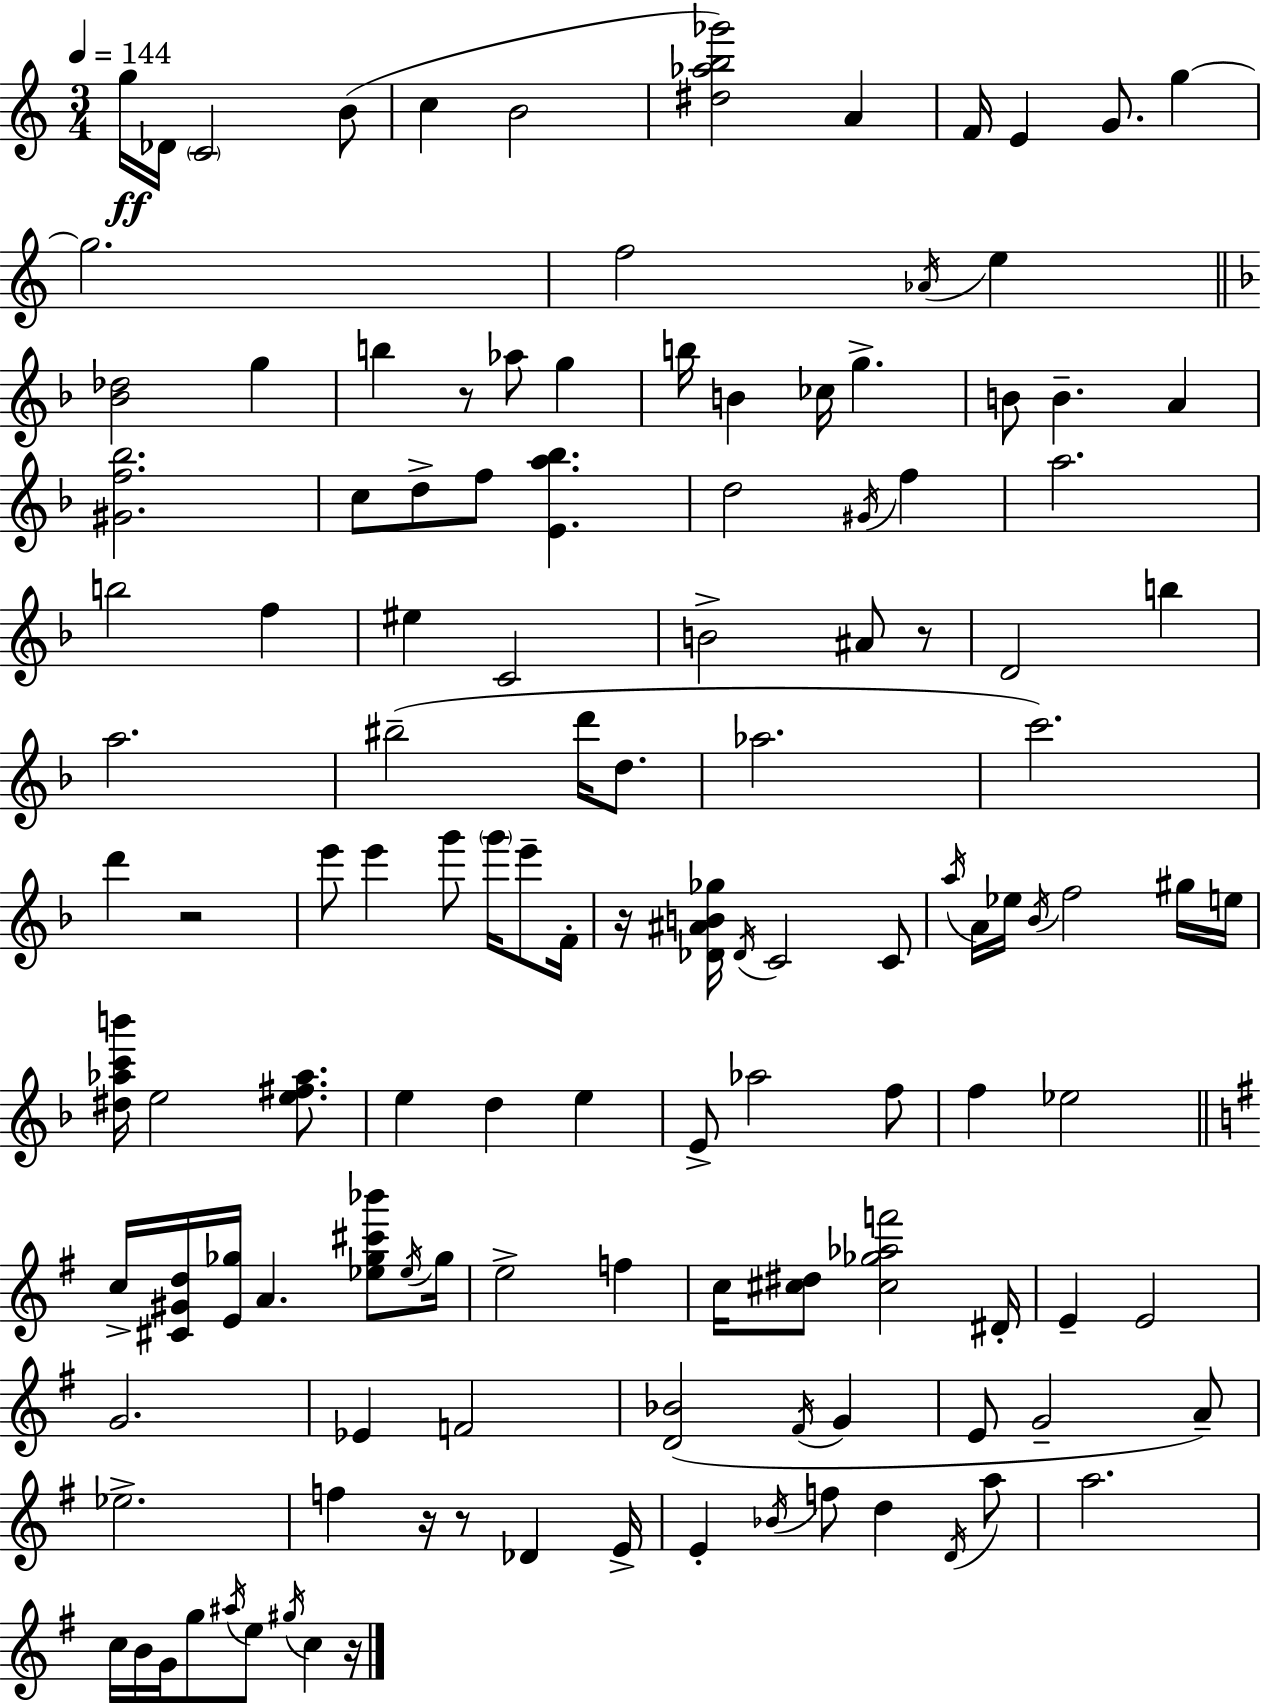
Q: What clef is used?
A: treble